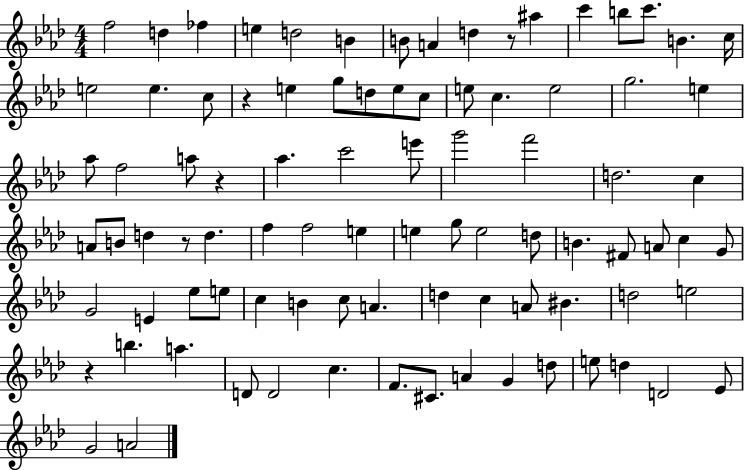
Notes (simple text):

F5/h D5/q Fb5/q E5/q D5/h B4/q B4/e A4/q D5/q R/e A#5/q C6/q B5/e C6/e. B4/q. C5/s E5/h E5/q. C5/e R/q E5/q G5/e D5/e E5/e C5/e E5/e C5/q. E5/h G5/h. E5/q Ab5/e F5/h A5/e R/q Ab5/q. C6/h E6/e G6/h F6/h D5/h. C5/q A4/e B4/e D5/q R/e D5/q. F5/q F5/h E5/q E5/q G5/e E5/h D5/e B4/q. F#4/e A4/e C5/q G4/e G4/h E4/q Eb5/e E5/e C5/q B4/q C5/e A4/q. D5/q C5/q A4/e B#4/q. D5/h E5/h R/q B5/q. A5/q. D4/e D4/h C5/q. F4/e. C#4/e. A4/q G4/q D5/e E5/e D5/q D4/h Eb4/e G4/h A4/h